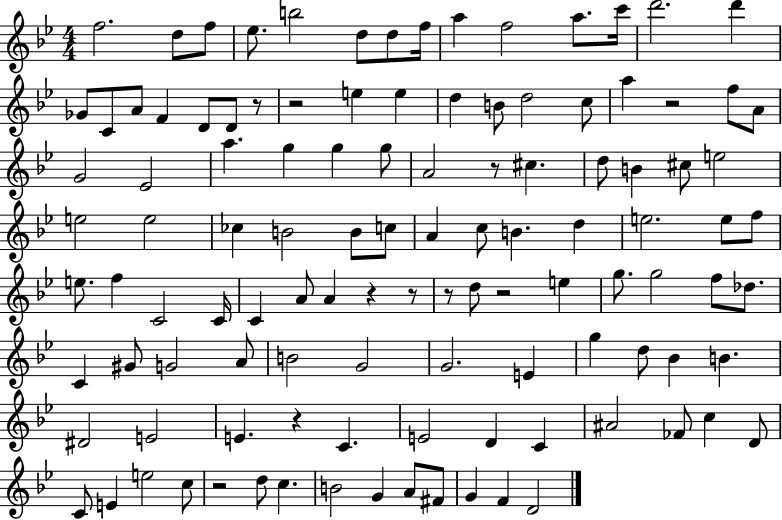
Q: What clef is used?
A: treble